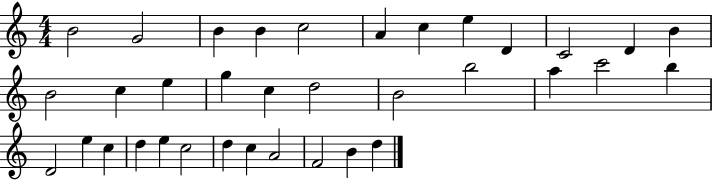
{
  \clef treble
  \numericTimeSignature
  \time 4/4
  \key c \major
  b'2 g'2 | b'4 b'4 c''2 | a'4 c''4 e''4 d'4 | c'2 d'4 b'4 | \break b'2 c''4 e''4 | g''4 c''4 d''2 | b'2 b''2 | a''4 c'''2 b''4 | \break d'2 e''4 c''4 | d''4 e''4 c''2 | d''4 c''4 a'2 | f'2 b'4 d''4 | \break \bar "|."
}